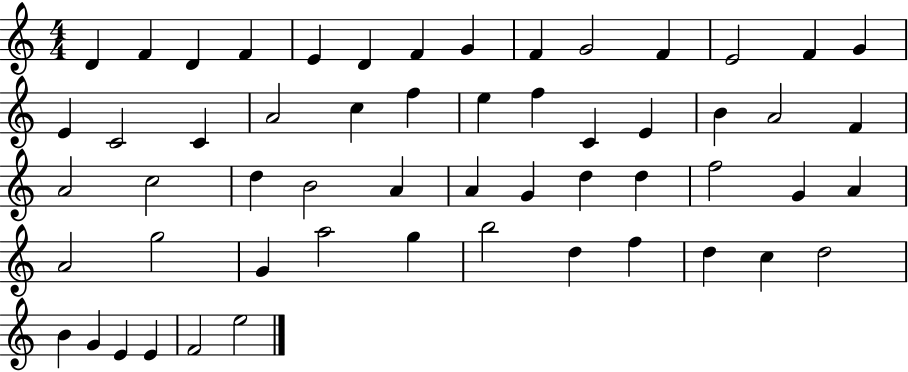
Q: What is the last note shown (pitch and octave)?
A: E5